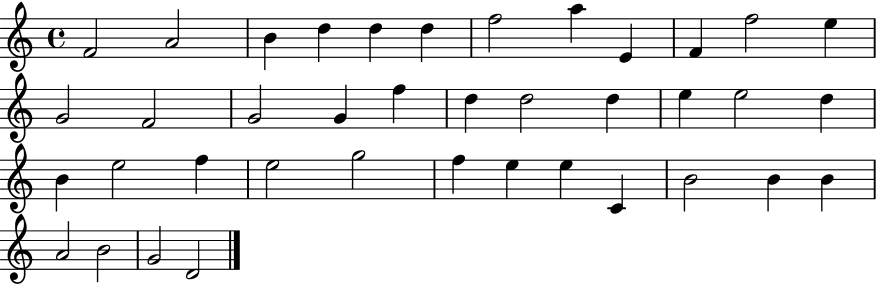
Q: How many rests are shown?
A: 0